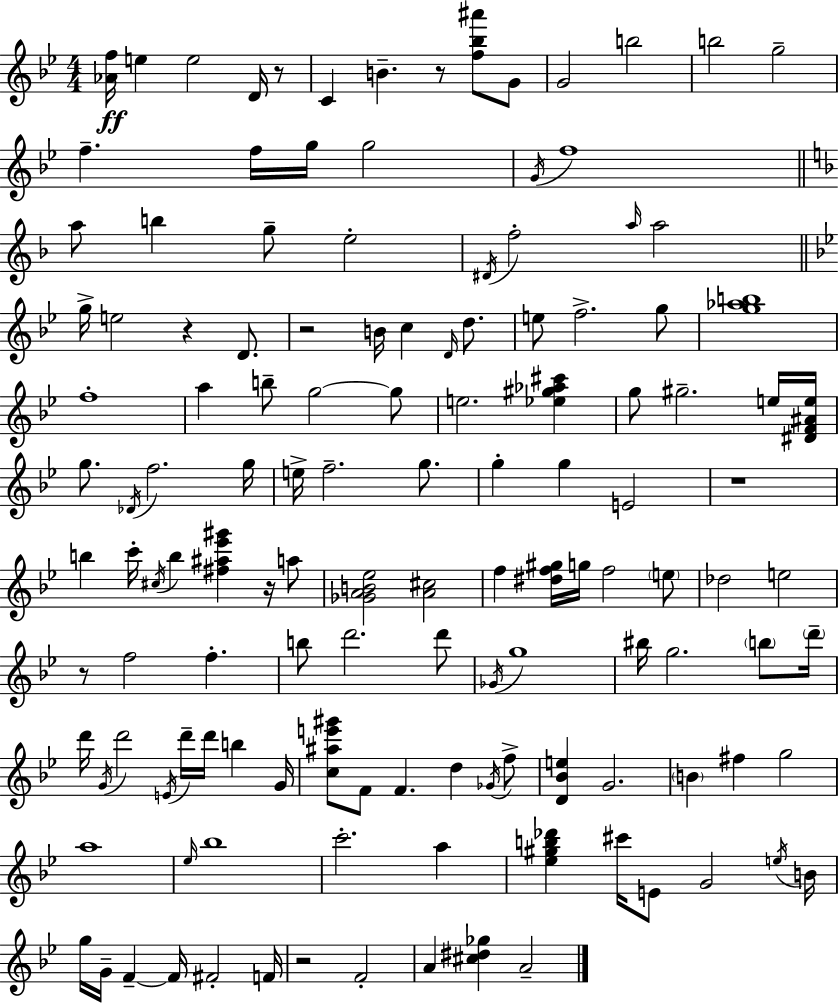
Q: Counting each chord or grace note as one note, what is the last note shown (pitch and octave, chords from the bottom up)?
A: A4